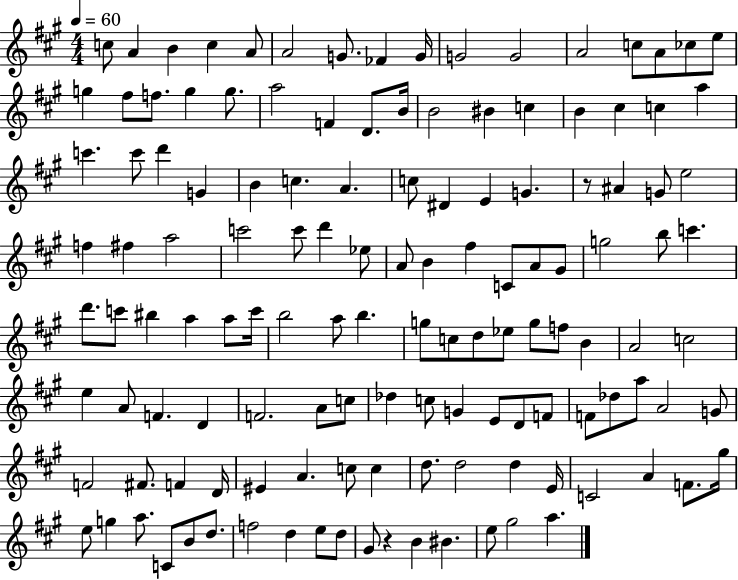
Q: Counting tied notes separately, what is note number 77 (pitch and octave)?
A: F5